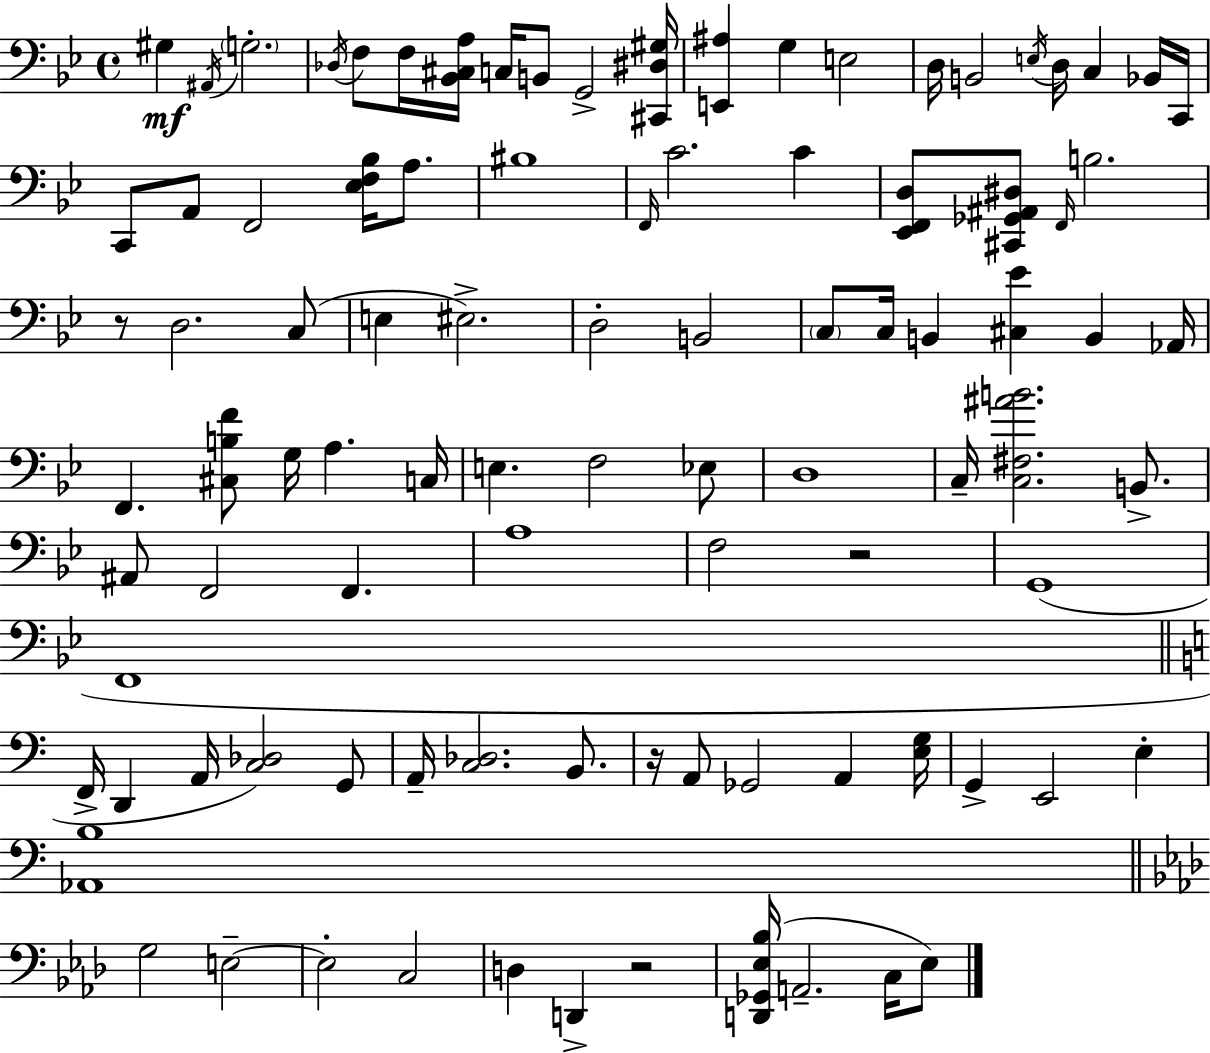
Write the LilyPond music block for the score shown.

{
  \clef bass
  \time 4/4
  \defaultTimeSignature
  \key g \minor
  gis4\mf \acciaccatura { ais,16 } \parenthesize g2.-. | \acciaccatura { des16 } f8 f16 <bes, cis a>16 c16 b,8 g,2-> <cis, dis gis>16 | <e, ais>4 g4 e2 | d16 b,2 \acciaccatura { e16 } d16 c4 bes,16 c,16 | \break c,8 a,8 f,2 <ees f bes>16 a8. | bis1 | \grace { f,16 } c'2. c'4 | <ees, f, d>8 <cis, ges, ais, dis>8 \grace { f,16 } b2. | \break r8 d2. c8( | e4 eis2.->) | d2-. b,2 | \parenthesize c8 c16 b,4 <cis ees'>4 b,4 aes,16 | \break f,4. <cis b f'>8 g16 a4. c16 | e4. f2 ees8 | d1 | c16-- <c fis ais' b'>2. b,8.-> | \break ais,8 f,2 f,4. | a1 | f2 r2 | g,1( | \break f,1 | \bar "||" \break \key a \minor f,16-> d,4 a,16 <c des>2) g,8 | a,16-- <c des>2. b,8. | r16 a,8 ges,2 a,4 <e g>16 | g,4-> e,2 e4-. | \break <aes, b>1 | \bar "||" \break \key aes \major g2 e2--~ | e2-. c2 | d4 d,4-> r2 | <d, ges, ees bes>16( a,2.-- c16 ees8) | \break \bar "|."
}